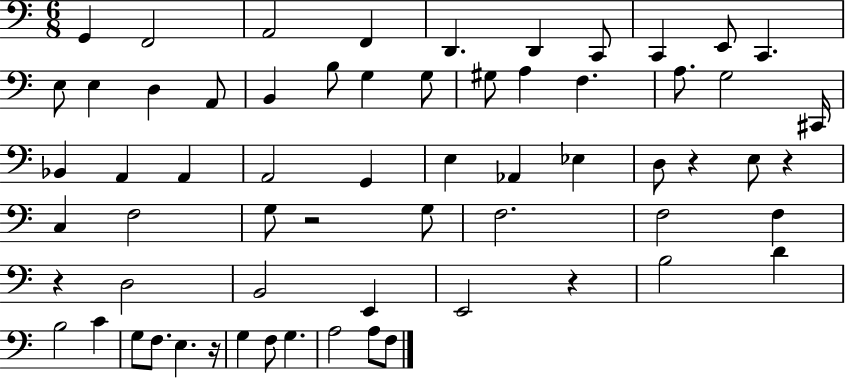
{
  \clef bass
  \numericTimeSignature
  \time 6/8
  \key c \major
  g,4 f,2 | a,2 f,4 | d,4. d,4 c,8 | c,4 e,8 c,4. | \break e8 e4 d4 a,8 | b,4 b8 g4 g8 | gis8 a4 f4. | a8. g2 cis,16 | \break bes,4 a,4 a,4 | a,2 g,4 | e4 aes,4 ees4 | d8 r4 e8 r4 | \break c4 f2 | g8 r2 g8 | f2. | f2 f4 | \break r4 d2 | b,2 e,4 | e,2 r4 | b2 d'4 | \break b2 c'4 | g8 f8. e4. r16 | g4 f8 g4. | a2 a8 f8 | \break \bar "|."
}